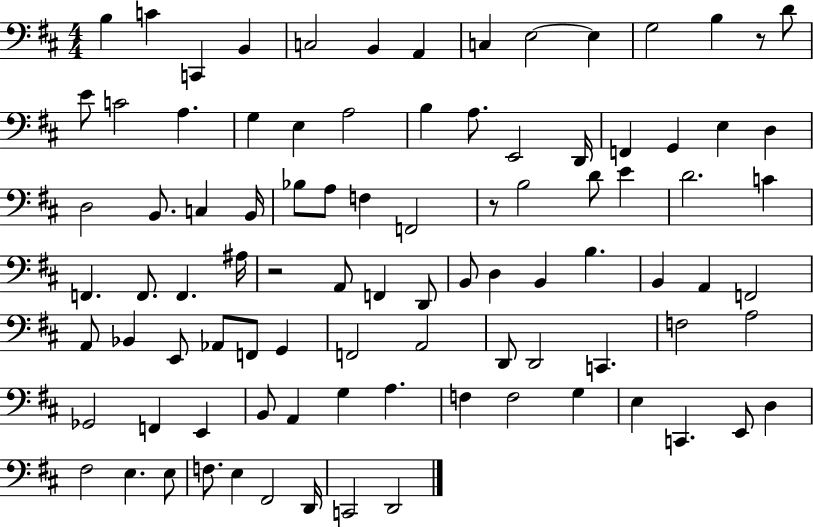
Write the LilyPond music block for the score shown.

{
  \clef bass
  \numericTimeSignature
  \time 4/4
  \key d \major
  b4 c'4 c,4 b,4 | c2 b,4 a,4 | c4 e2~ e4 | g2 b4 r8 d'8 | \break e'8 c'2 a4. | g4 e4 a2 | b4 a8. e,2 d,16 | f,4 g,4 e4 d4 | \break d2 b,8. c4 b,16 | bes8 a8 f4 f,2 | r8 b2 d'8 e'4 | d'2. c'4 | \break f,4. f,8. f,4. ais16 | r2 a,8 f,4 d,8 | b,8 d4 b,4 b4. | b,4 a,4 f,2 | \break a,8 bes,4 e,8 aes,8 f,8 g,4 | f,2 a,2 | d,8 d,2 c,4. | f2 a2 | \break ges,2 f,4 e,4 | b,8 a,4 g4 a4. | f4 f2 g4 | e4 c,4. e,8 d4 | \break fis2 e4. e8 | f8. e4 fis,2 d,16 | c,2 d,2 | \bar "|."
}